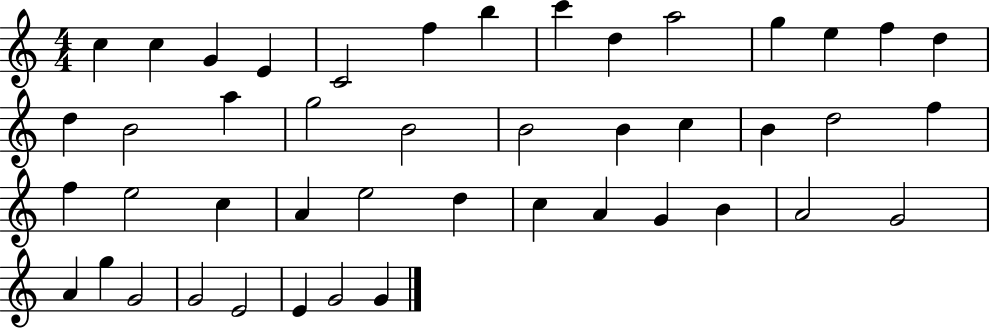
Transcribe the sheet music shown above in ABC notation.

X:1
T:
M:4/4
L:1/8
K:C
c2 c2 G2 E2 | C4 f2 b2 | c'2 d2 a4 | g2 e2 f2 d2 |
d2 B4 a2 | g4 B4 | B4 B2 c2 | B2 d4 f2 |
f2 e4 c2 | A2 e4 d2 | c2 A2 G2 B2 | A4 G4 |
A2 g2 G4 | G4 E4 | E2 G4 G2 |]